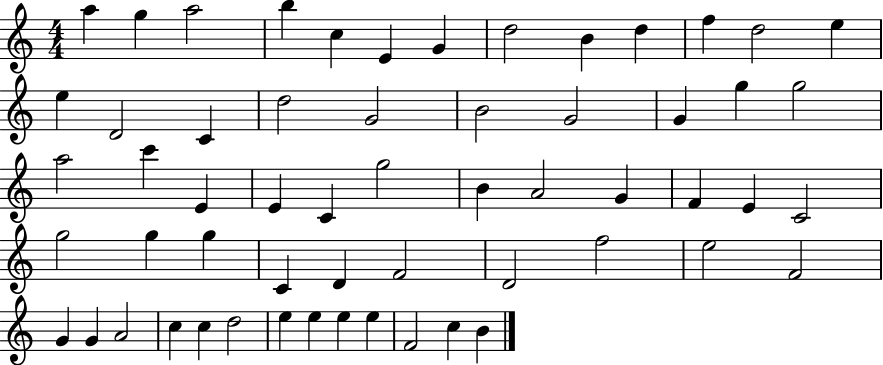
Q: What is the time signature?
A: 4/4